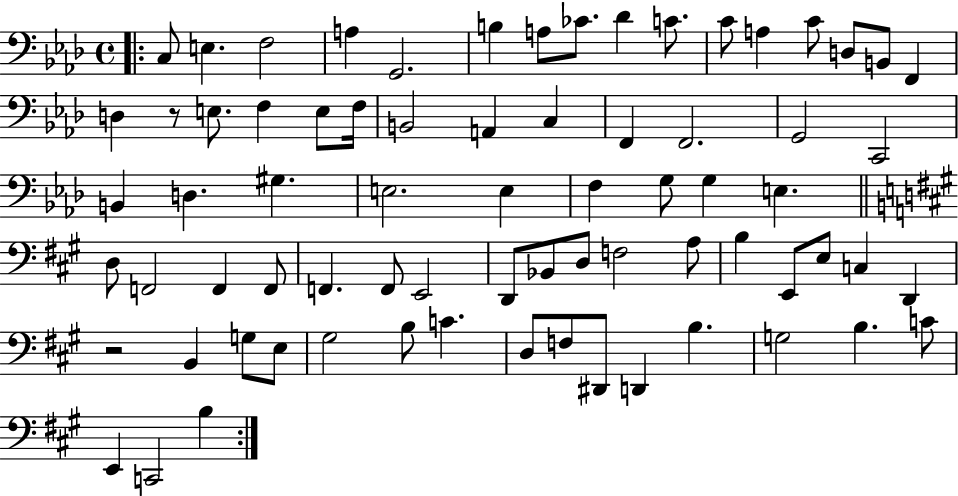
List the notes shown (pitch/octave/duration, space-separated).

C3/e E3/q. F3/h A3/q G2/h. B3/q A3/e Cb4/e. Db4/q C4/e. C4/e A3/q C4/e D3/e B2/e F2/q D3/q R/e E3/e. F3/q E3/e F3/s B2/h A2/q C3/q F2/q F2/h. G2/h C2/h B2/q D3/q. G#3/q. E3/h. E3/q F3/q G3/e G3/q E3/q. D3/e F2/h F2/q F2/e F2/q. F2/e E2/h D2/e Bb2/e D3/e F3/h A3/e B3/q E2/e E3/e C3/q D2/q R/h B2/q G3/e E3/e G#3/h B3/e C4/q. D3/e F3/e D#2/e D2/q B3/q. G3/h B3/q. C4/e E2/q C2/h B3/q